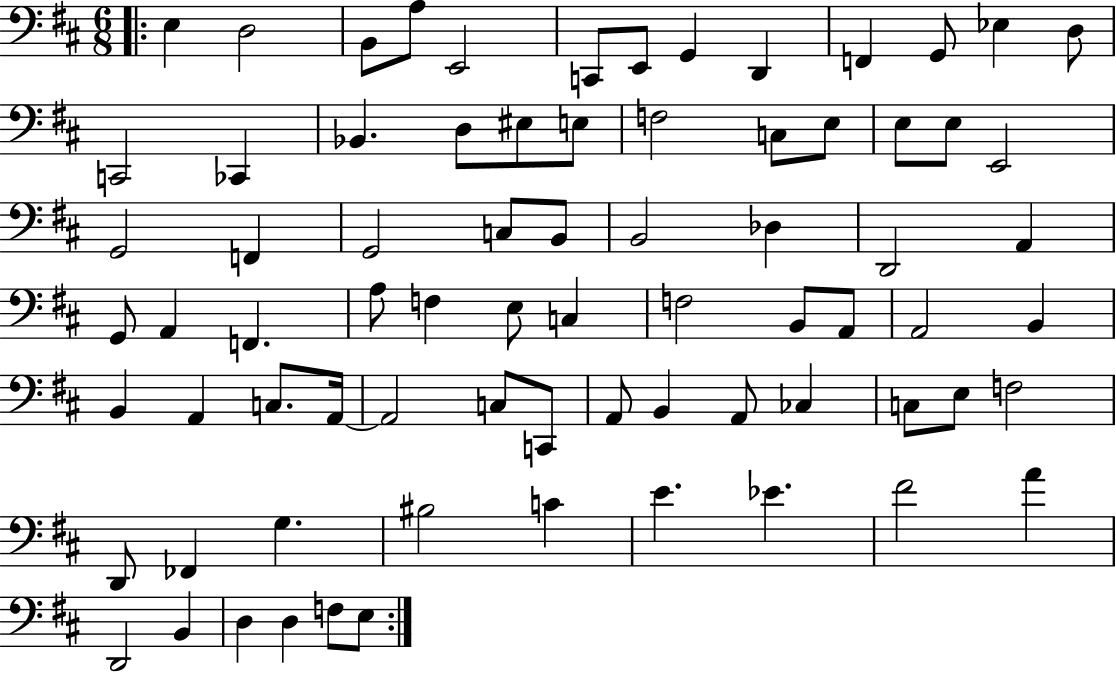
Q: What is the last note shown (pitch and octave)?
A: E3